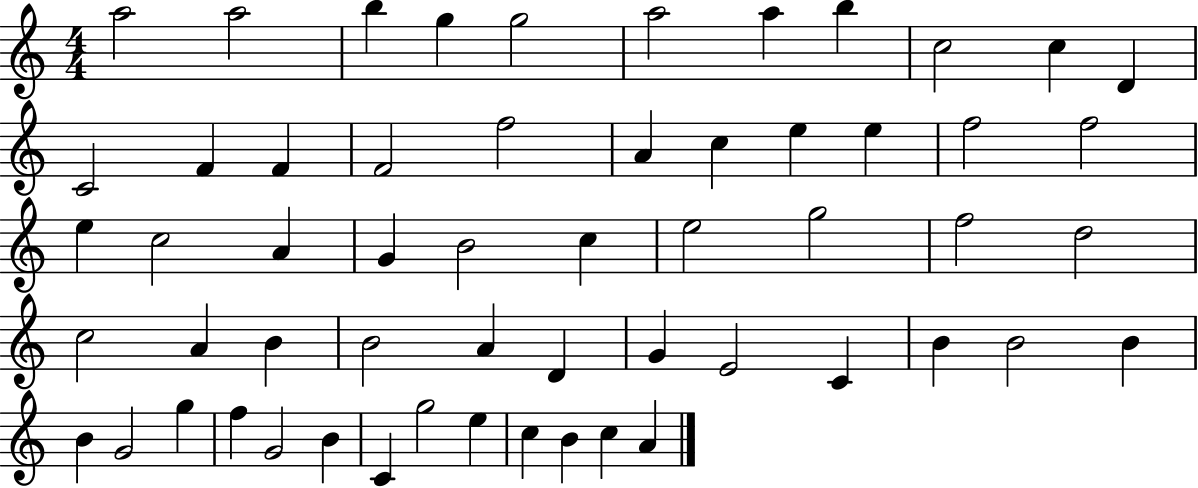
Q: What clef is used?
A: treble